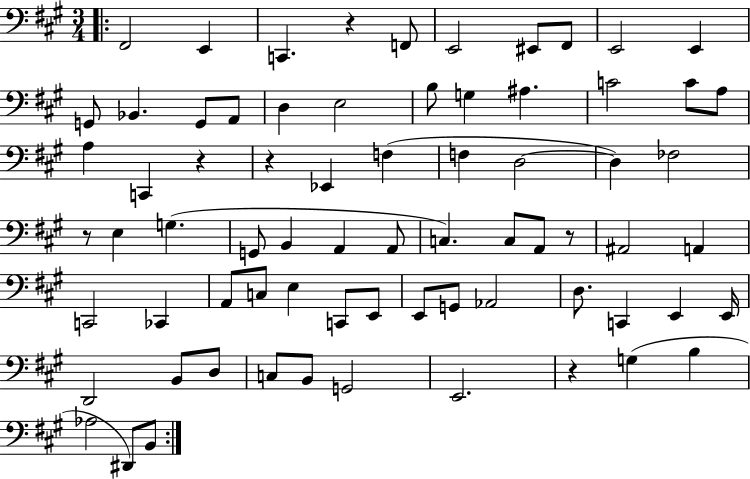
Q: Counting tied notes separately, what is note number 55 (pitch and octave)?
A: D2